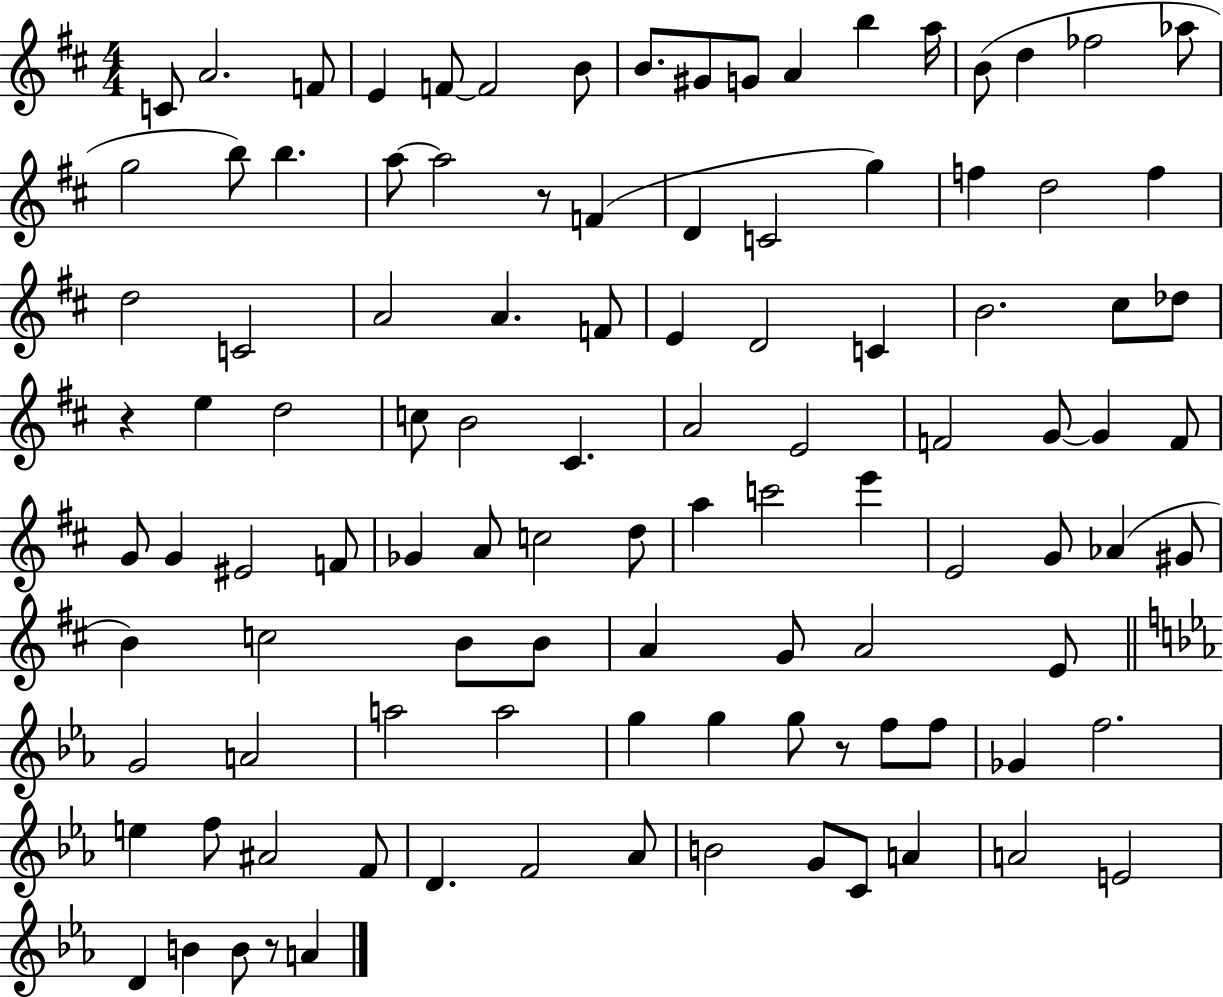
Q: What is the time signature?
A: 4/4